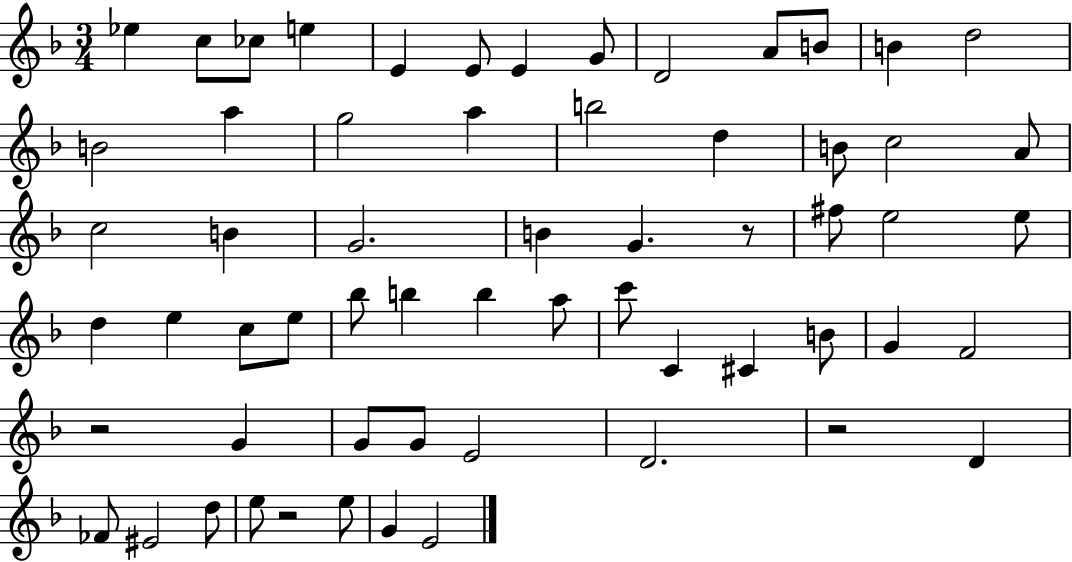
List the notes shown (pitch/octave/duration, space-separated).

Eb5/q C5/e Cb5/e E5/q E4/q E4/e E4/q G4/e D4/h A4/e B4/e B4/q D5/h B4/h A5/q G5/h A5/q B5/h D5/q B4/e C5/h A4/e C5/h B4/q G4/h. B4/q G4/q. R/e F#5/e E5/h E5/e D5/q E5/q C5/e E5/e Bb5/e B5/q B5/q A5/e C6/e C4/q C#4/q B4/e G4/q F4/h R/h G4/q G4/e G4/e E4/h D4/h. R/h D4/q Fb4/e E#4/h D5/e E5/e R/h E5/e G4/q E4/h